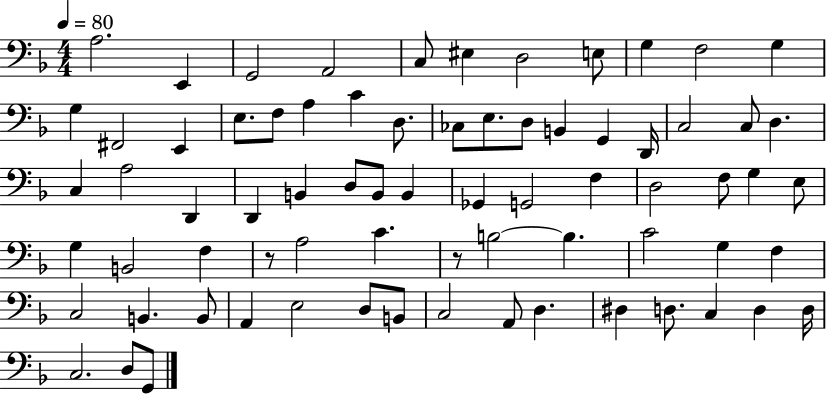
{
  \clef bass
  \numericTimeSignature
  \time 4/4
  \key f \major
  \tempo 4 = 80
  a2. e,4 | g,2 a,2 | c8 eis4 d2 e8 | g4 f2 g4 | \break g4 fis,2 e,4 | e8. f8 a4 c'4 d8. | ces8 e8. d8 b,4 g,4 d,16 | c2 c8 d4. | \break c4 a2 d,4 | d,4 b,4 d8 b,8 b,4 | ges,4 g,2 f4 | d2 f8 g4 e8 | \break g4 b,2 f4 | r8 a2 c'4. | r8 b2~ b4. | c'2 g4 f4 | \break c2 b,4. b,8 | a,4 e2 d8 b,8 | c2 a,8 d4. | dis4 d8. c4 d4 d16 | \break c2. d8 g,8 | \bar "|."
}